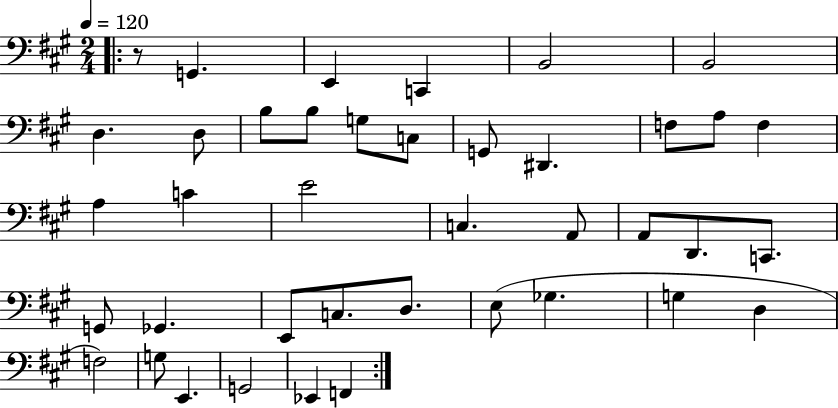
X:1
T:
M:2/4
L:1/8
Q:1/4=120
K:A clef=bass
|: z =G,,3 | E,,2 =C,,2 | B,,4 | B,,4 |
D,3 D, | B, B, =G, =C, | =G,, ^D,,3 | =F, A, =F,2 |
A,2 =C2 | E4 | =C,3 A,, | A,, D,,3/2 =C,,3/2 |
=G,, _G,,3 | E,, =C,3/2 D,3/2 | (E, _G,3 | =G,2 D,2 |
=F,4) | =G, E,,3 | =G,,4 | _E,,2 =F,,2 :|